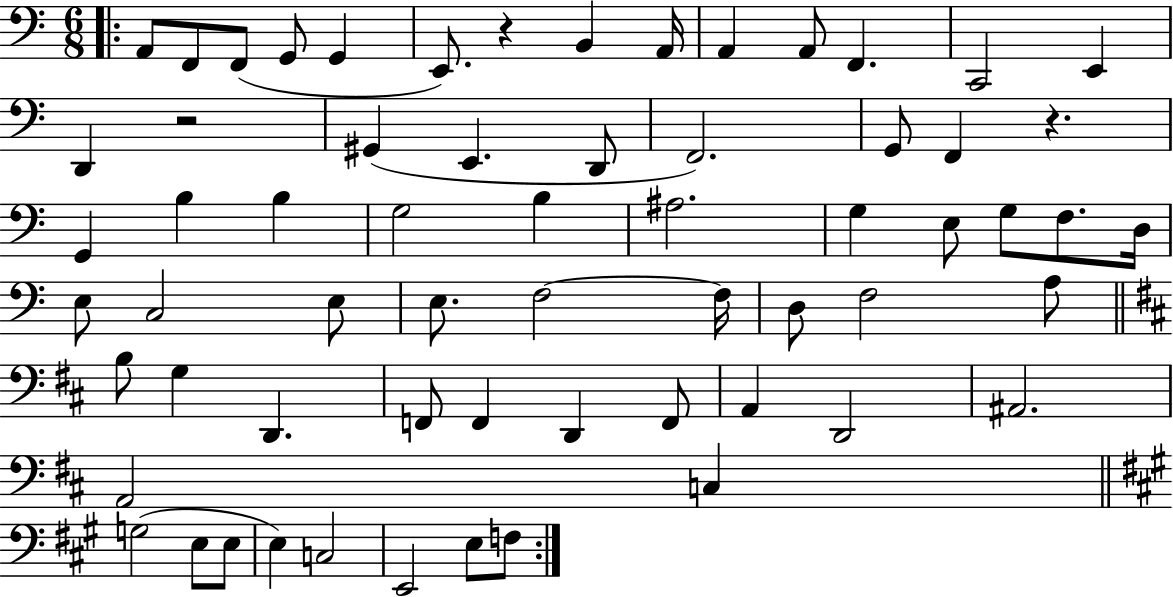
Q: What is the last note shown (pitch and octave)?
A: F3